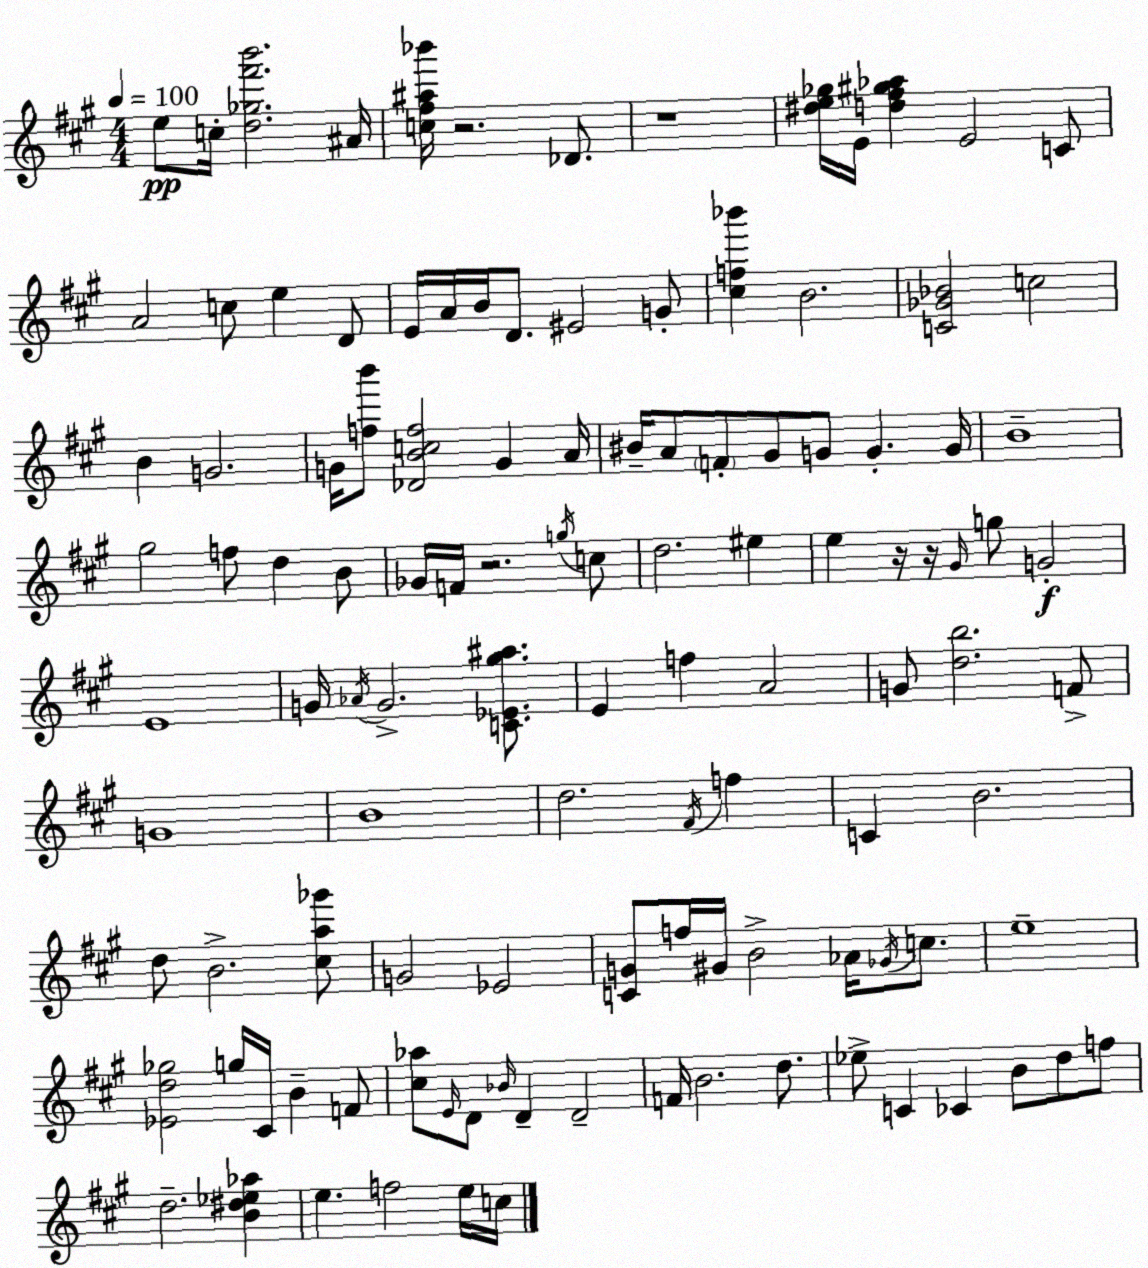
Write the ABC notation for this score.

X:1
T:
M:4/4
L:1/8
Q:1/4=100
K:A
!pp!e .=c/2 [d_gf'b']6 ^A/2 | [=cf^a_b']/2 z6 _D3/2 | z8 | [^de_g]/2 E/2 [=df^g_a]2 E4 =C |
A4 =c e2 D | E/2 A/2 B/2 D3/2 ^E4 .=G | [c=f_b']2 =B6 | [=C_G_B]4 =c4 |
B2 =G6 | =G/2 [=fb'] [_DB=c=f]4 =G2 A/2 | !tenuto!^B/2 A .=F G =G .=G3 =G/2 | !tenuto!B8 |
g4 =f d2 B | _G/2 =F/2 z6 {/=g/2} =c | d6 ^e2 | e2 z/2 z/2 {G/2} =g !f!.=G4 |
E8 | =G/2 {/_A/2} !accent!=G6 [=C_E^g^a]3/2 | E2 =f2 A4 | =G [db]6 !accent!=F |
=G8 | B8 | d6 {/F/2} =f2 | =C2 B6 |
d !accent!B6 [ca_g'] | =G4 _E4 | [=C=G] =f/2 ^G/2 !accent!B4 _A/2 {/_G/2} =c3/2 | !tenuto!e8 |
[_Ed_g]4 =g/2 C/2 !tenuto!B2 =F | [c_a] {E/2} D {_B/2} !tenuto!D2 !tenuto!D4 | =F/2 B6 d3/2 | !accent!_e =C2 _C2 B d =f |
!tenuto!d6 [B^d_e_a]2 | e3 =f4 e/2 =c/2 |]